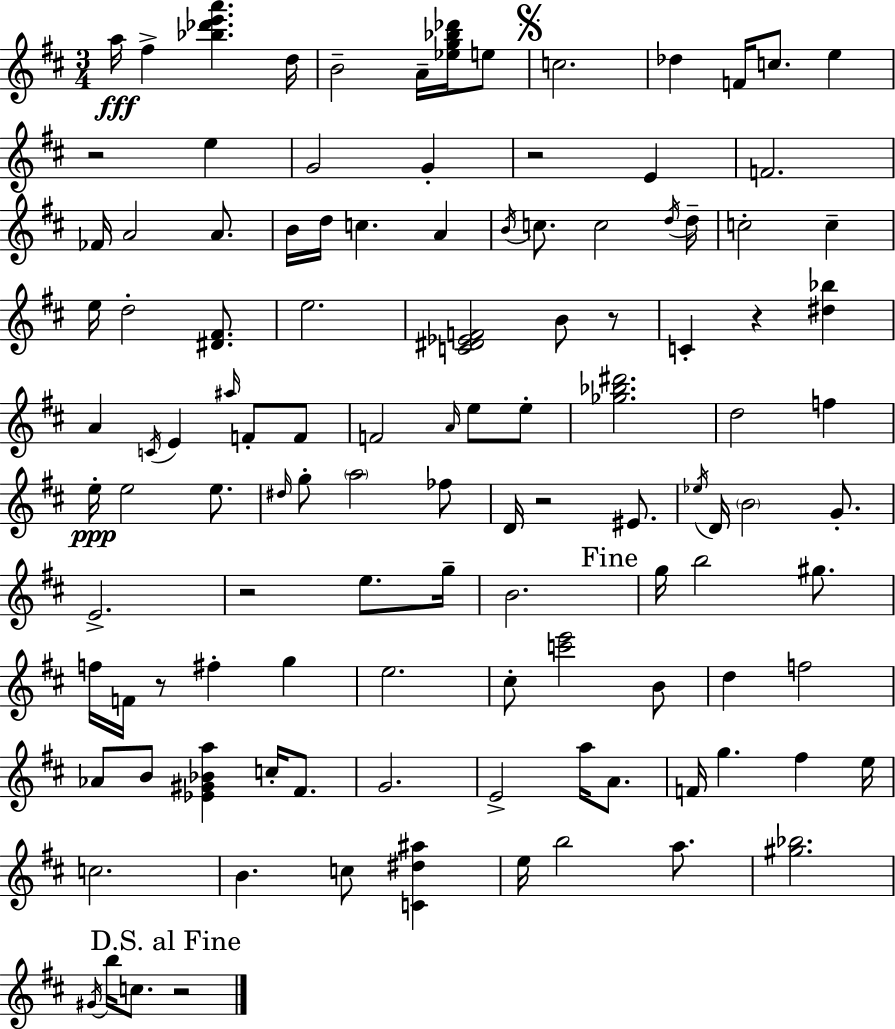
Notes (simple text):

A5/s F#5/q [Bb5,Db6,E6,A6]/q. D5/s B4/h A4/s [Eb5,G5,Bb5,Db6]/s E5/e C5/h. Db5/q F4/s C5/e. E5/q R/h E5/q G4/h G4/q R/h E4/q F4/h. Fb4/s A4/h A4/e. B4/s D5/s C5/q. A4/q {B4/s} C5/e. C5/h {D5/s} D5/s C5/h C5/q E5/s D5/h [D#4,F#4]/e. E5/h. [C4,D#4,Eb4,F4]/h B4/e R/e C4/q R/q [D#5,Bb5]/q A4/q {C4/s} E4/q {A#5/s} F4/e F4/e F4/h {A4/s} E5/e E5/e [Gb5,Bb5,D#6]/h. D5/h F5/q E5/s E5/h E5/e. {D#5/s} G5/e A5/h Fb5/e D4/s R/h E#4/e. {Eb5/s} D4/s B4/h G4/e. E4/h. R/h E5/e. G5/s B4/h. G5/s B5/h G#5/e. F5/s F4/s R/e F#5/q G5/q E5/h. C#5/e [C6,E6]/h B4/e D5/q F5/h Ab4/e B4/e [Eb4,G#4,Bb4,A5]/q C5/s F#4/e. G4/h. E4/h A5/s A4/e. F4/s G5/q. F#5/q E5/s C5/h. B4/q. C5/e [C4,D#5,A#5]/q E5/s B5/h A5/e. [G#5,Bb5]/h. {G#4/s} B5/s C5/e. R/h